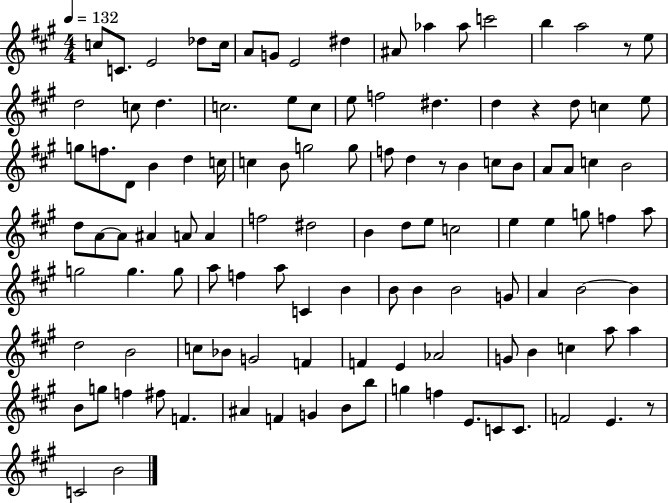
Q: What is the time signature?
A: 4/4